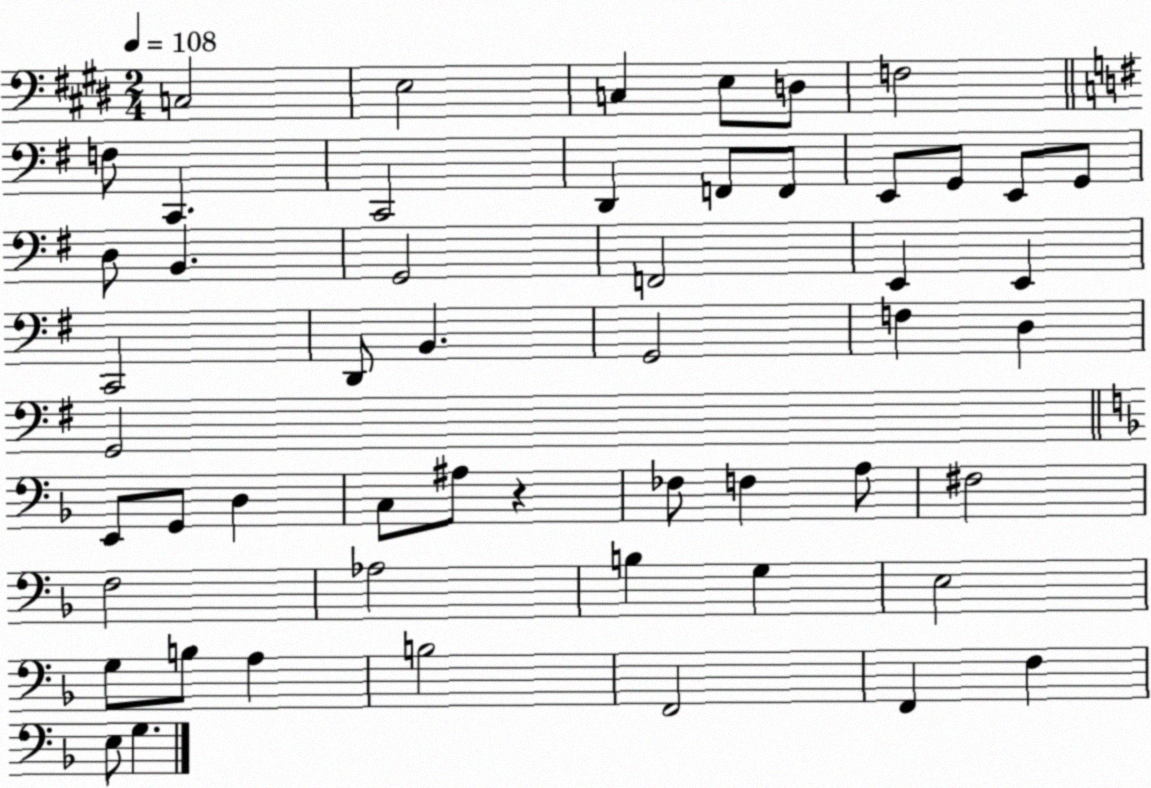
X:1
T:
M:2/4
L:1/8
Q:1/4=108
K:E clef=bass
=C,4 | E,4 | =C,2 E, =D, | =F,4 ||
K:Em clef=bass
=F, C,,3 | C,,4 | D,,2 =F,, =F,, | E,, G,, E,, G,, |
D, B,,3 | G,,4 | =F,,4 | E,,2 E,,2 |
C,,4 | D,, B,,3 | G,,4 | =F,2 D,2 |
G,,4 ||
K:Dm clef=bass
E,, G,, D,2 | C, ^A, z2 | _F, =F,2 A, | ^F,4 |
F,4 | _A,4 | =B,2 G,2 | E,4 |
G, =B, A,2 | =B,4 | F,,4 | F,,2 F,2 |
E, G,3 |]